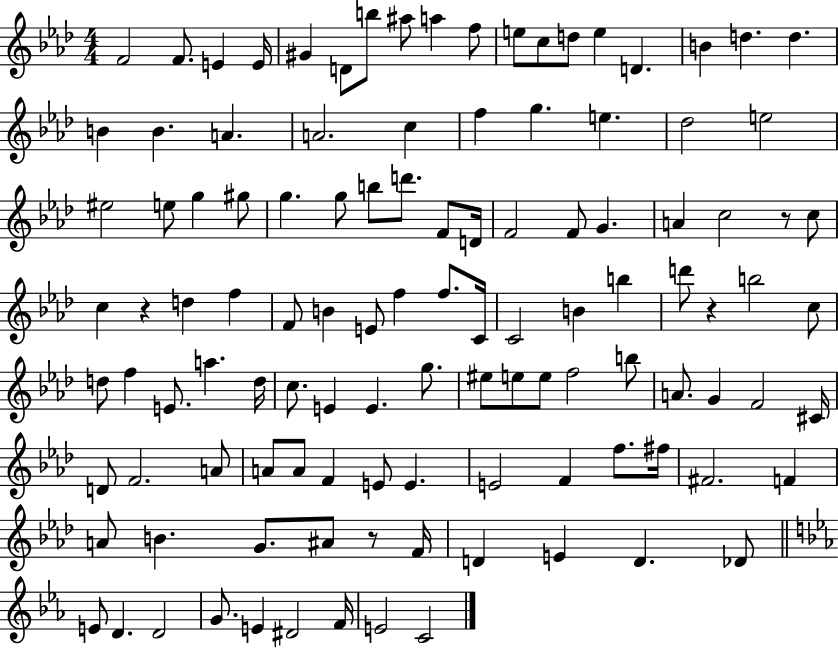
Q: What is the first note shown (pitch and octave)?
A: F4